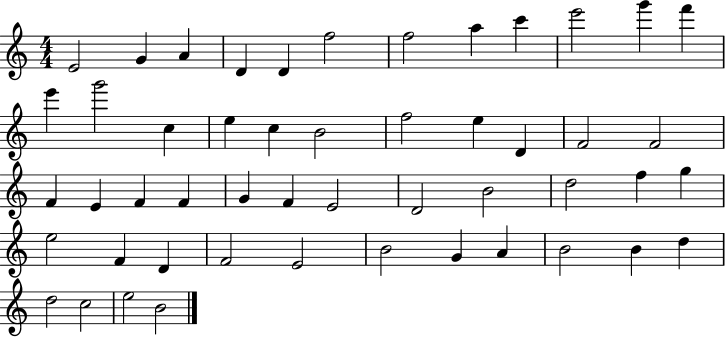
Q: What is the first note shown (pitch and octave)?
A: E4